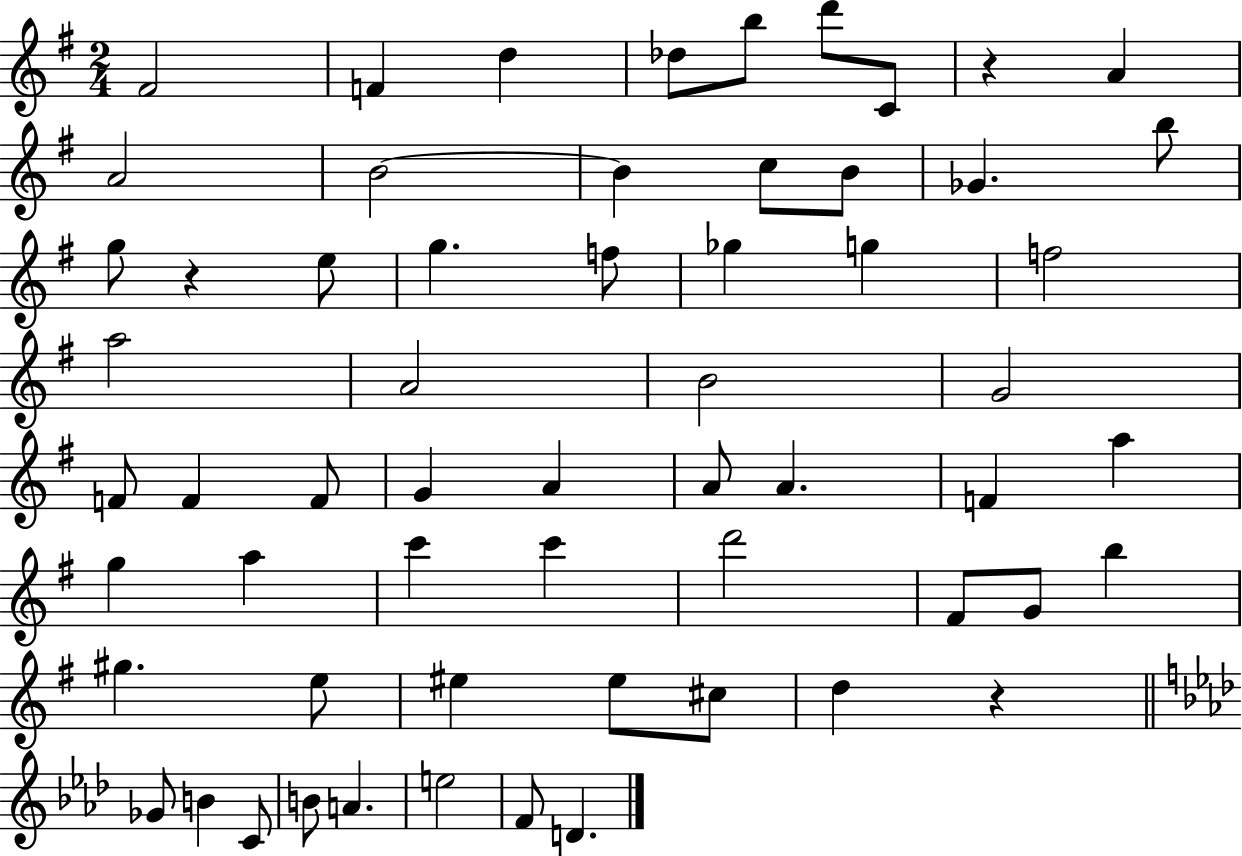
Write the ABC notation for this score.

X:1
T:
M:2/4
L:1/8
K:G
F4 | =F2 d2 | _d b =d' C | z2 A2 |
A4 | B4- | B2 c B | _G3 b |
g z2 e | g3 =f | _g2 =g2 | =f4 |
a4 | A4 | B4 | G4 |
=F =F2 =F | G2 A2 | A A3 | =F2 a2 |
g2 a2 | c'2 c'2 | d'4 | F G b2 |
^g3 e | ^e2 ^e ^c | d2 z2 ||
K:Fm
_G =B2 C | =B =A3 | =e4 | F =D3 |]